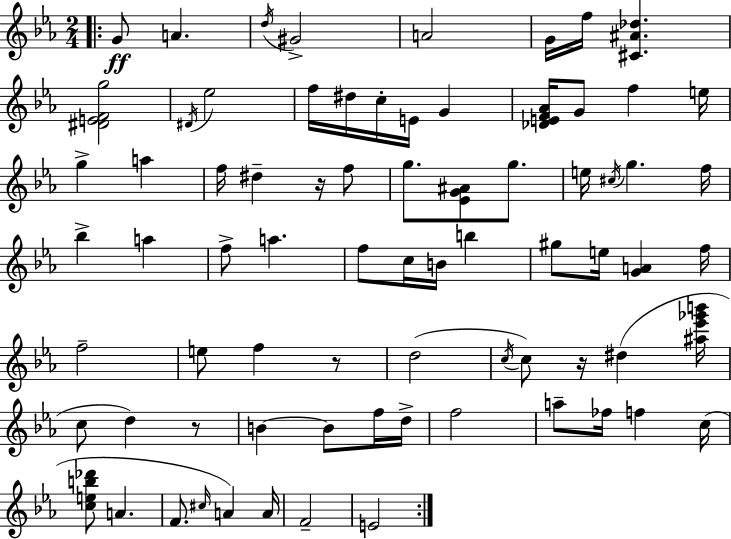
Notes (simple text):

G4/e A4/q. {D5/s} G#4/h A4/h G4/s F5/s [C#4,A#4,Db5]/q. [D#4,E4,F4,G5]/h {D#4/s} Eb5/h F5/s D#5/s C5/s E4/s G4/q [Db4,E4,F4,Ab4]/s G4/e F5/q E5/s G5/q A5/q F5/s D#5/q R/s F5/e G5/e. [Eb4,G4,A#4]/e G5/e. E5/s {C#5/s} G5/q. F5/s Bb5/q A5/q F5/e A5/q. F5/e C5/s B4/s B5/q G#5/e E5/s [G4,A4]/q F5/s F5/h E5/e F5/q R/e D5/h {C5/s} C5/e R/s D#5/q [A#5,Eb6,Gb6,B6]/s C5/e D5/q R/e B4/q B4/e F5/s D5/s F5/h A5/e Fb5/s F5/q C5/s [C5,E5,B5,Db6]/e A4/q. F4/e. {C#5/s} A4/q A4/s F4/h E4/h